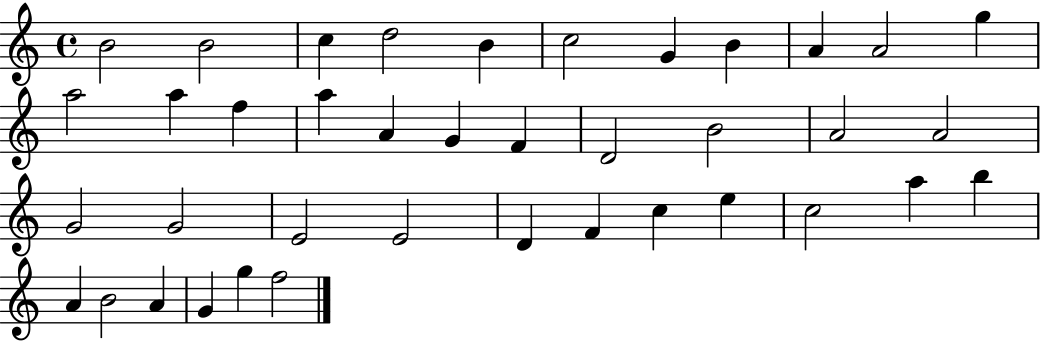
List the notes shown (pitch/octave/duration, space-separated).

B4/h B4/h C5/q D5/h B4/q C5/h G4/q B4/q A4/q A4/h G5/q A5/h A5/q F5/q A5/q A4/q G4/q F4/q D4/h B4/h A4/h A4/h G4/h G4/h E4/h E4/h D4/q F4/q C5/q E5/q C5/h A5/q B5/q A4/q B4/h A4/q G4/q G5/q F5/h